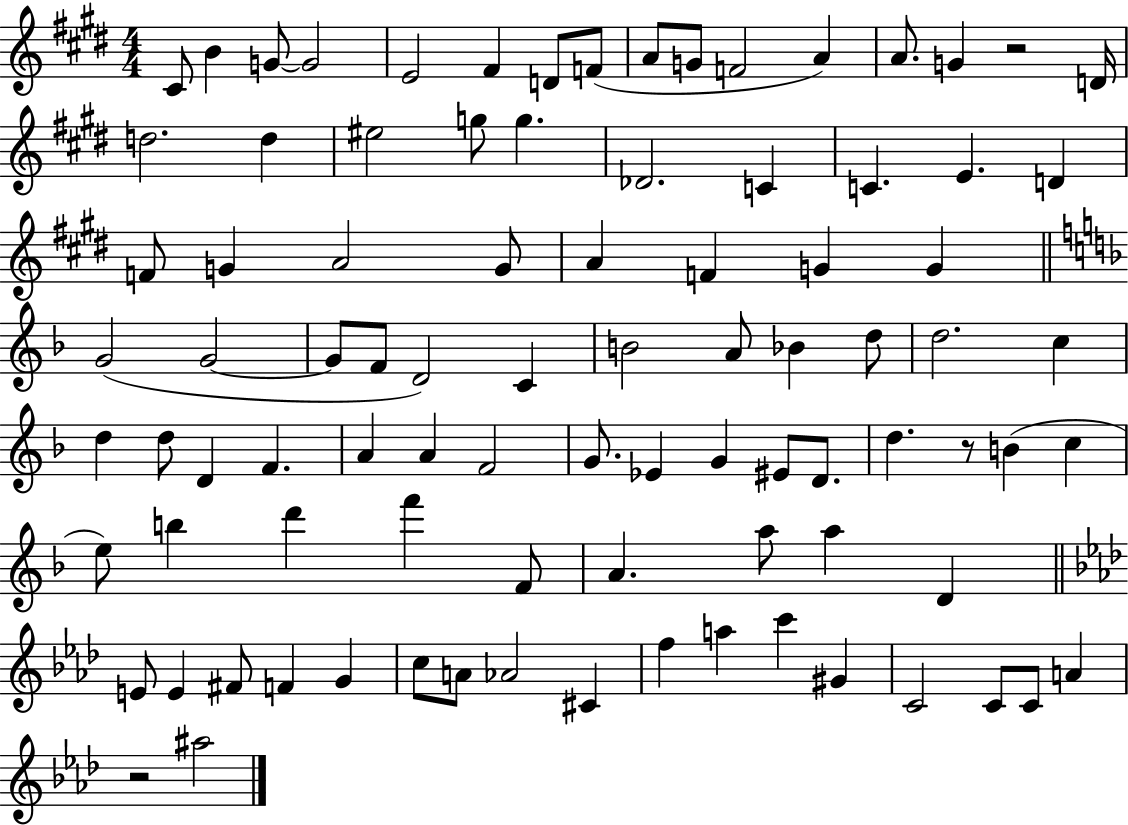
{
  \clef treble
  \numericTimeSignature
  \time 4/4
  \key e \major
  cis'8 b'4 g'8~ g'2 | e'2 fis'4 d'8 f'8( | a'8 g'8 f'2 a'4) | a'8. g'4 r2 d'16 | \break d''2. d''4 | eis''2 g''8 g''4. | des'2. c'4 | c'4. e'4. d'4 | \break f'8 g'4 a'2 g'8 | a'4 f'4 g'4 g'4 | \bar "||" \break \key d \minor g'2( g'2~ | g'8 f'8 d'2) c'4 | b'2 a'8 bes'4 d''8 | d''2. c''4 | \break d''4 d''8 d'4 f'4. | a'4 a'4 f'2 | g'8. ees'4 g'4 eis'8 d'8. | d''4. r8 b'4( c''4 | \break e''8) b''4 d'''4 f'''4 f'8 | a'4. a''8 a''4 d'4 | \bar "||" \break \key f \minor e'8 e'4 fis'8 f'4 g'4 | c''8 a'8 aes'2 cis'4 | f''4 a''4 c'''4 gis'4 | c'2 c'8 c'8 a'4 | \break r2 ais''2 | \bar "|."
}